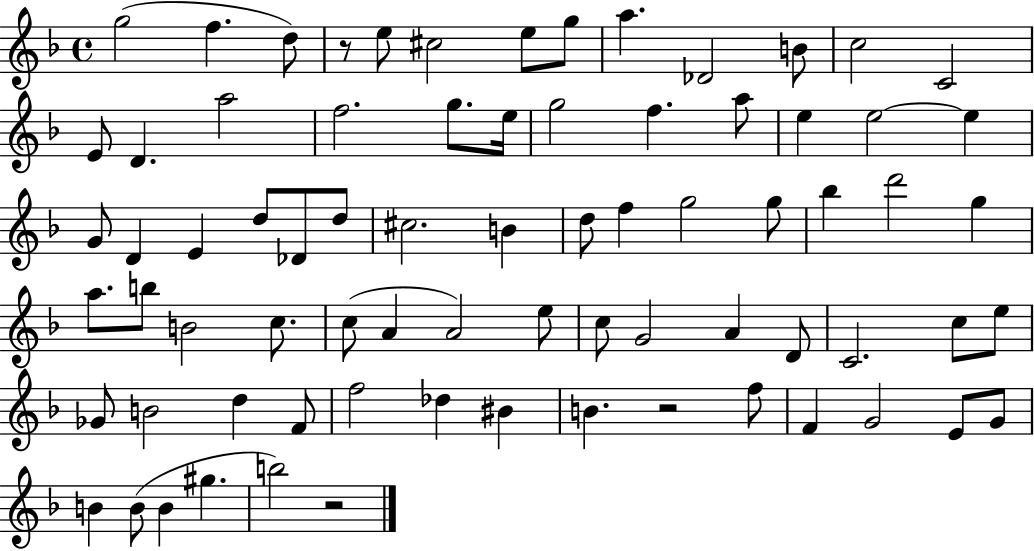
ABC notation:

X:1
T:
M:C
L:1/8
K:F
(g4 f3 d) | z e ^c4 e g | a3 _D4 =B | c4 C4 |
E D3 a4 | f6 g3/2 e/2 | g4 f3 a | e2 e4- e2 |
G D2 E2 d _D =d | ^c6 =B2 | d f2 g4 g | b2 d'4 g2 |
a3/2 =b =B4 c3/2 | (c A2 A4) e | c G4 A2 D | C6 c e |
_G =B4 d2 F | f4 _d2 ^B2 | =B3 z4 f | F2 G4 E G |
=B2 (=B =B2 ^g3 | =b4) z4 |]